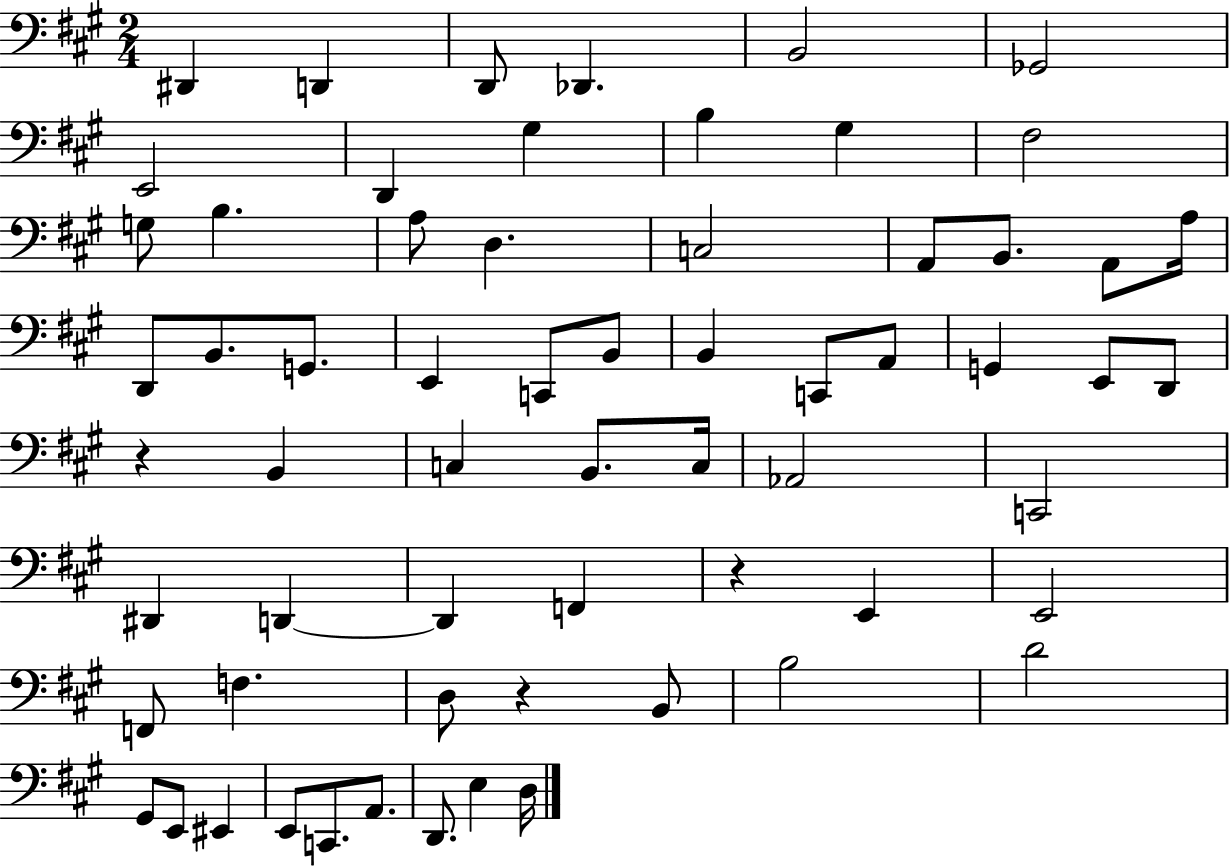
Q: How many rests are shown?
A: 3